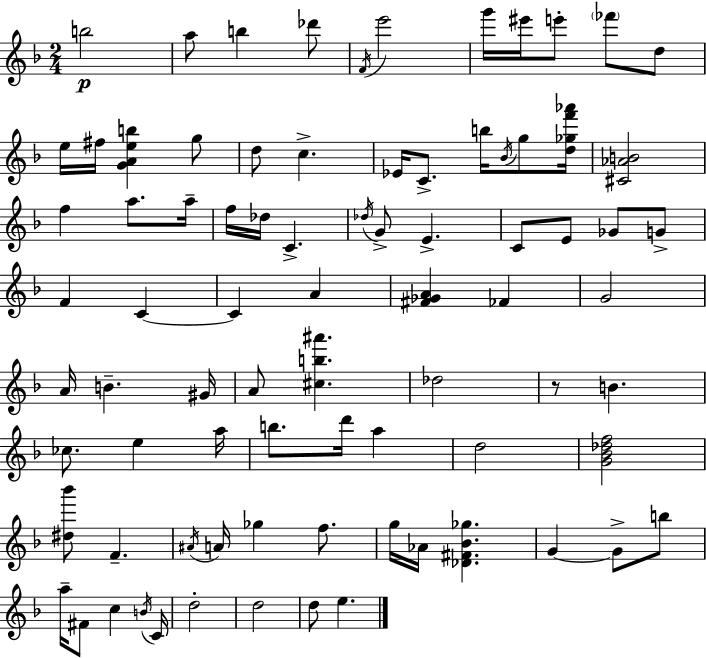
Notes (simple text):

B5/h A5/e B5/q Db6/e {F4/s} E6/h G6/s E#6/s E6/e Fb6/e D5/e E5/s F#5/s [G4,A4,E5,B5]/q G5/e D5/e C5/q. Eb4/s C4/e. B5/s {Bb4/s} G5/e [D5,Gb5,F6,Ab6]/s [C#4,Ab4,B4]/h F5/q A5/e. A5/s F5/s Db5/s C4/q. {Db5/s} G4/e E4/q. C4/e E4/e Gb4/e G4/e F4/q C4/q C4/q A4/q [F#4,Gb4,A4]/q Fb4/q G4/h A4/s B4/q. G#4/s A4/e [C#5,B5,A#6]/q. Db5/h R/e B4/q. Cb5/e. E5/q A5/s B5/e. D6/s A5/q D5/h [G4,Bb4,Db5,F5]/h [D#5,Bb6]/e F4/q. {A#4/s} A4/s Gb5/q F5/e. G5/s Ab4/s [Db4,F#4,Bb4,Gb5]/q. G4/q G4/e B5/e A5/s F#4/e C5/q {B4/s} C4/s D5/h D5/h D5/e E5/q.